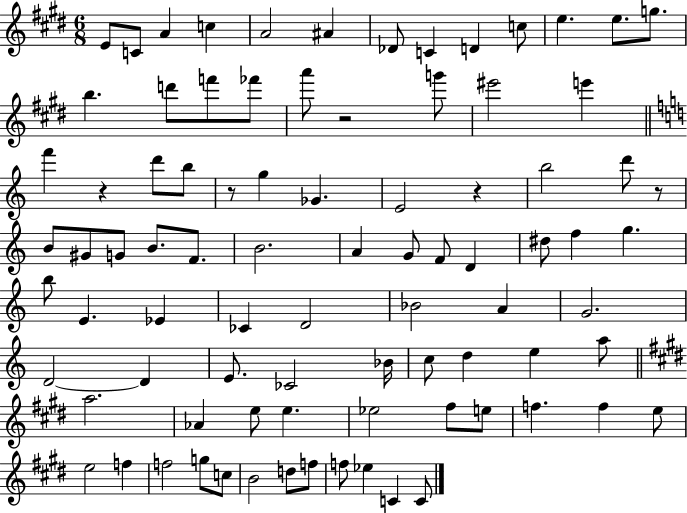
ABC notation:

X:1
T:
M:6/8
L:1/8
K:E
E =C A2 =c2 | A4 ^A2 | _D =C2 =D2 =c | e3 e3/2 =g3/2 |
b3 =d' =f' _f' | a' z4 =g' | ^e'4 =e'2 ||
K:C
f'2 z2 d' b | z g2 _G3 | E4 z2 | b4 d' z |
B ^G =G B3/2 F3/2 | B6 | A2 G F D2 | ^d f2 g3 |
b E3 _E2 | _C2 D4 | _B4 A2 | G6 |
D4- D2 | E3/2 _C4 _B/2 | c d2 e2 a ||
K:E
a6 | _A2 e e3 | _e4 f =e | =f3 =f2 e |
e4 =f2 | =f4 =g =c | B4 =d =f | =f _e2 =C2 =C |]